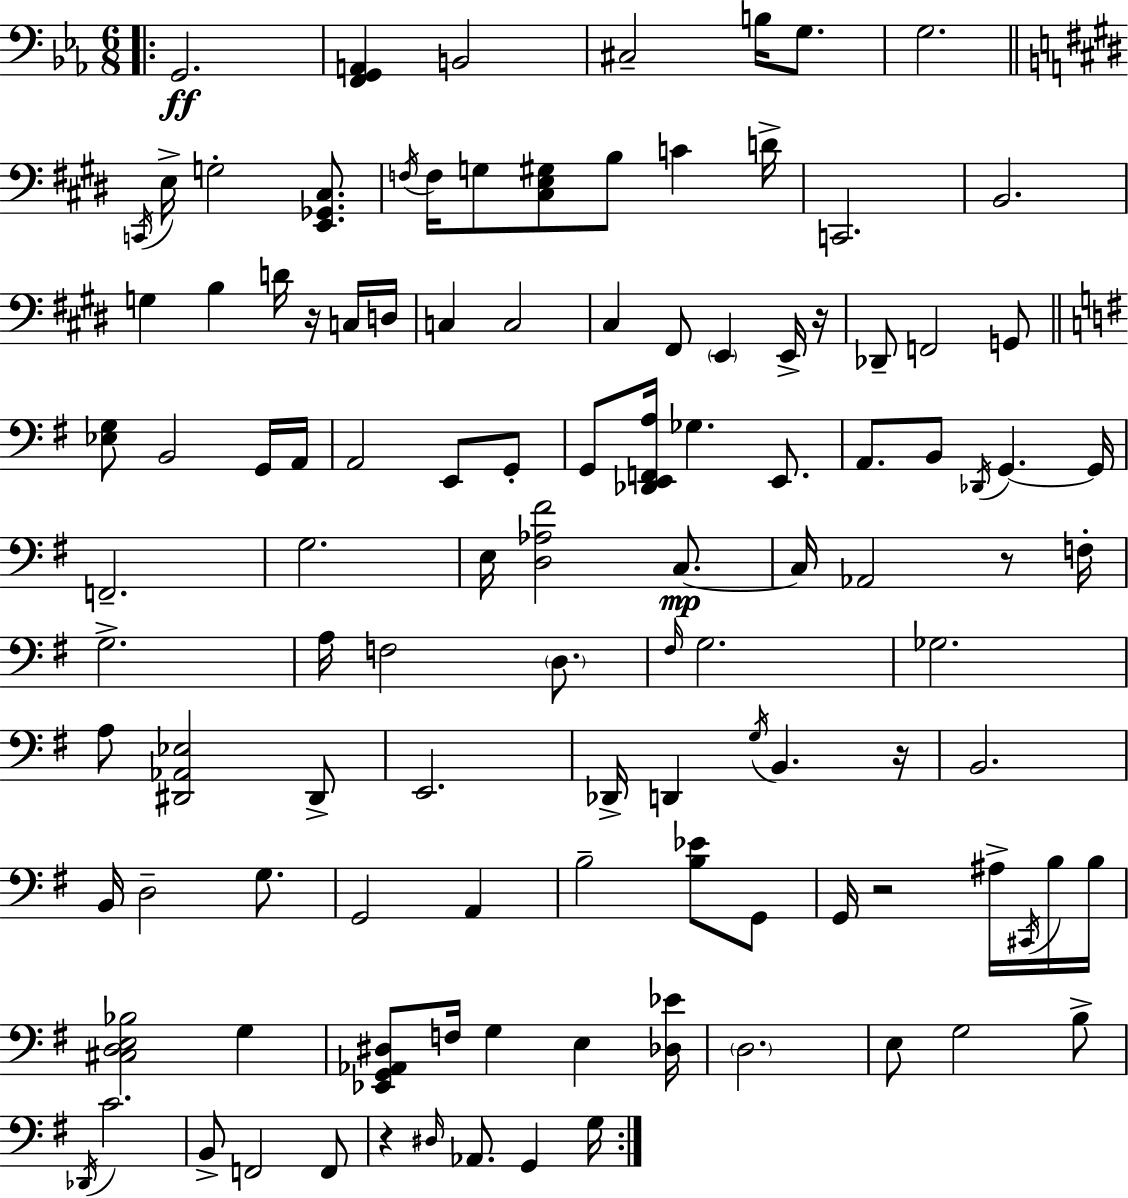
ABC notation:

X:1
T:
M:6/8
L:1/8
K:Cm clef=bass
|: !ff!G,,6 | [F,,G,,=A,,]2 =B,,4 | !tenuto!^C,4 =B,/2 G,3/2 | G,6 ||
K:E clef=bass
{/=C,,/2} !accent!E,/2 .=G,4 [E,,_G,,^C,]3/2 | {/=F,/2} =F,/2 =G, [C,E,^G,] B, =C2 !accent!=D/2 | =C,,6 | B,,6 |
=G,2 B,2 =D/2 z/2 =C,/2 =D,/2 | =C,2 =C,4 | C,2 F,, E,,2 !accent!E,,/2 z/2 | !tenuto!_D,, =F,,4 =G,, ||
K:G clef=bass
[_E,G,] B,,4 G,,/2 A,,/2 | A,,4 E,, .G,, | G,, [_D,,E,,=F,,A,]/2 _G,3 E,,3/2 | A,,3/2 B,, {/_D,,/2} G,,3- G,,/2 |
!tenuto!=F,,6 | G,6 | E,/2 [D,_A,F]4 !mp!C,3/2- | C,/2 _A,,4 z .=F,/2 |
!accent!G,6 | A,/2 =F,4 D,3/2 | {F,/2} G,6 | _G,6 |
A, [^D,,_A,,_E,]4 !accent!^D,, | E,,6 | !accent!_D,,/2 =D,,2 {/G,/2} B,,3 z/2 | B,,6 |
B,,/2 !tenuto!D,4 G,3/2 | G,,4 A,,2 | !tenuto!B,4 [B,_E] G,, | G,,/2 z4 !accent!^A,/2 {/^C,,/2} B,/2 B,/2 |
[^C,D,E,_B,]4 G,2 | [_E,,G,,_A,,^D,] =F,/2 G,2 =E,2 [_D,_E]/2 | D,6 | E, G,4 !accent!B, |
{/_D,,/2} C6 | !accent!B,, =F,,4 =F,, | z2 {^D,/2} _A,,3/2 G,,2 G,/2 :|